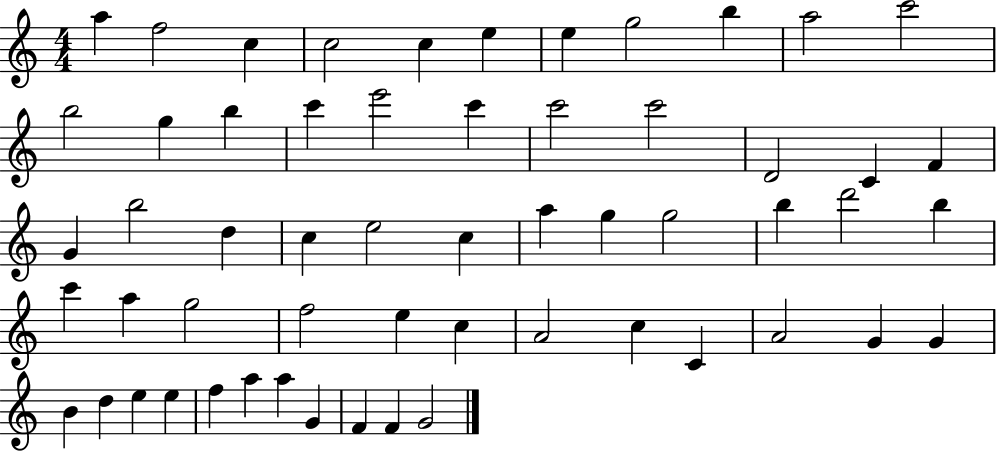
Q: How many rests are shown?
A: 0